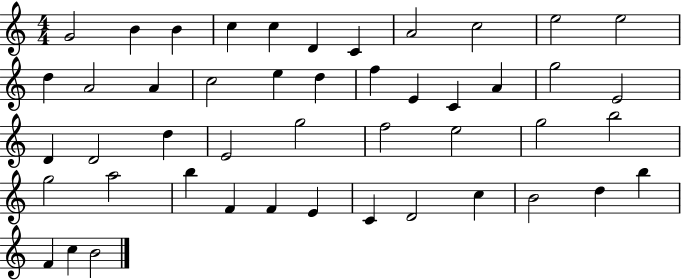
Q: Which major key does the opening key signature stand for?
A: C major